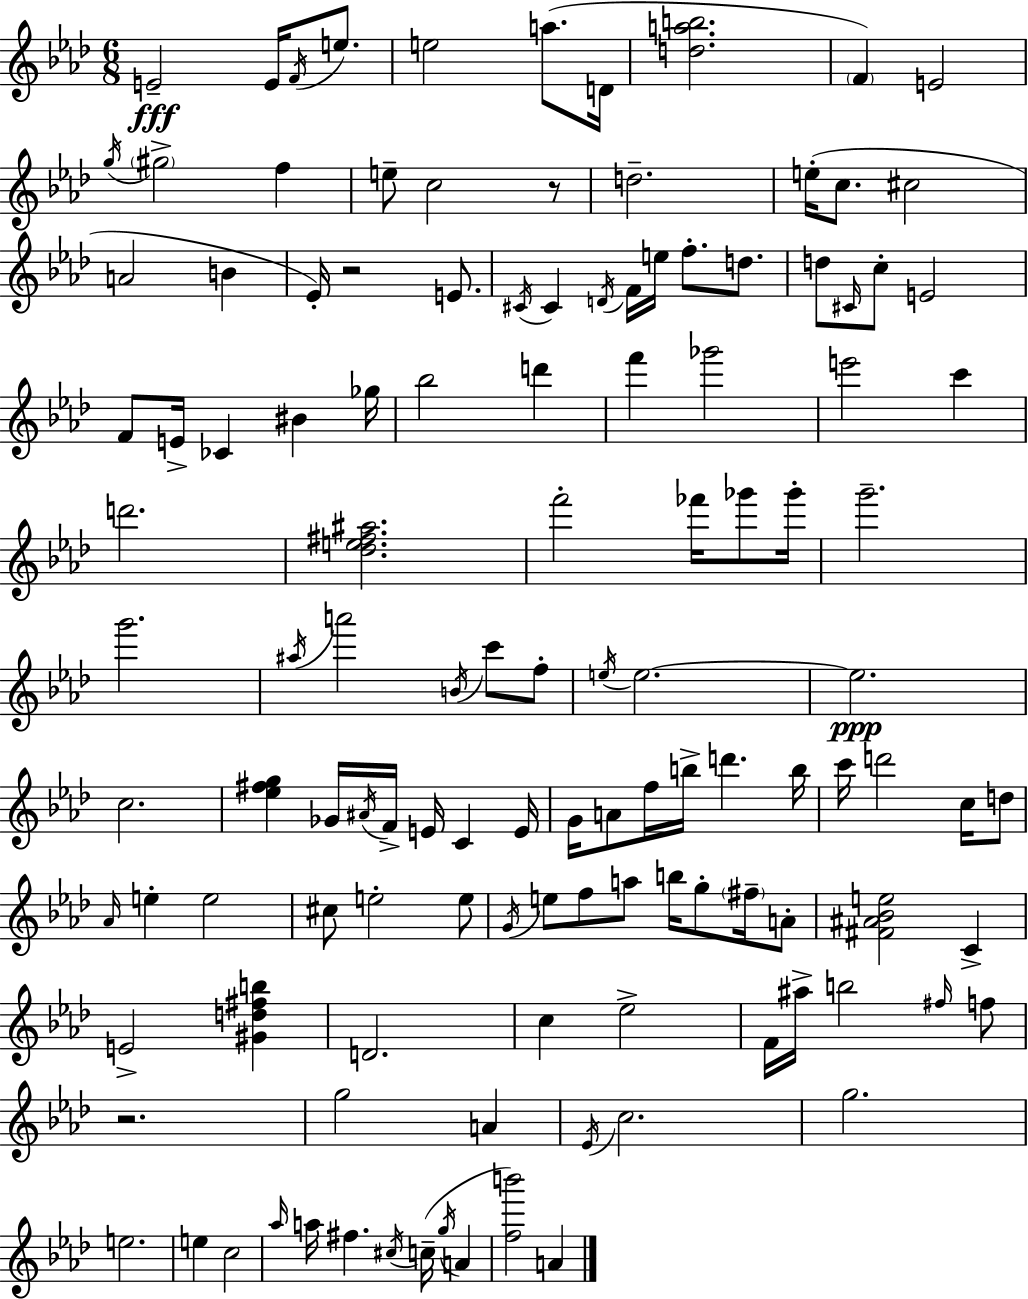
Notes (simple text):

E4/h E4/s {F4/s} E5/e. E5/h A5/e. D4/s [D5,A5,B5]/h. F4/q E4/h {G5/s} G#5/h F5/q E5/e C5/h R/e D5/h. E5/s C5/e. C#5/h A4/h B4/q Eb4/s R/h E4/e. {C#4/s} C#4/q {D4/s} F4/s E5/s F5/e. D5/e. D5/e {C#4/s} C5/e E4/h F4/e E4/s Cb4/q B#4/q Gb5/s Bb5/h D6/q F6/q Gb6/h E6/h C6/q D6/h. [Db5,E5,F#5,A#5]/h. F6/h Fb6/s Gb6/e Gb6/s G6/h. G6/h. {A#5/s} A6/h {B4/s} C6/e F5/e {E5/s} E5/h. E5/h. C5/h. [Eb5,F#5,G5]/q Gb4/s {A#4/s} F4/s E4/s C4/q E4/s G4/s A4/e F5/s B5/s D6/q. B5/s C6/s D6/h C5/s D5/e {Ab4/s} E5/q E5/h C#5/e E5/h E5/e {G4/s} E5/e F5/e A5/e B5/s G5/e F#5/s A4/e [F#4,A#4,Bb4,E5]/h C4/q E4/h [G#4,D5,F#5,B5]/q D4/h. C5/q Eb5/h F4/s A#5/s B5/h {F#5/s} F5/e R/h. G5/h A4/q {Eb4/s} C5/h. G5/h. E5/h. E5/q C5/h {Ab5/s} A5/s F#5/q. {C#5/s} C5/s {G5/s} A4/q [F5,B6]/h A4/q